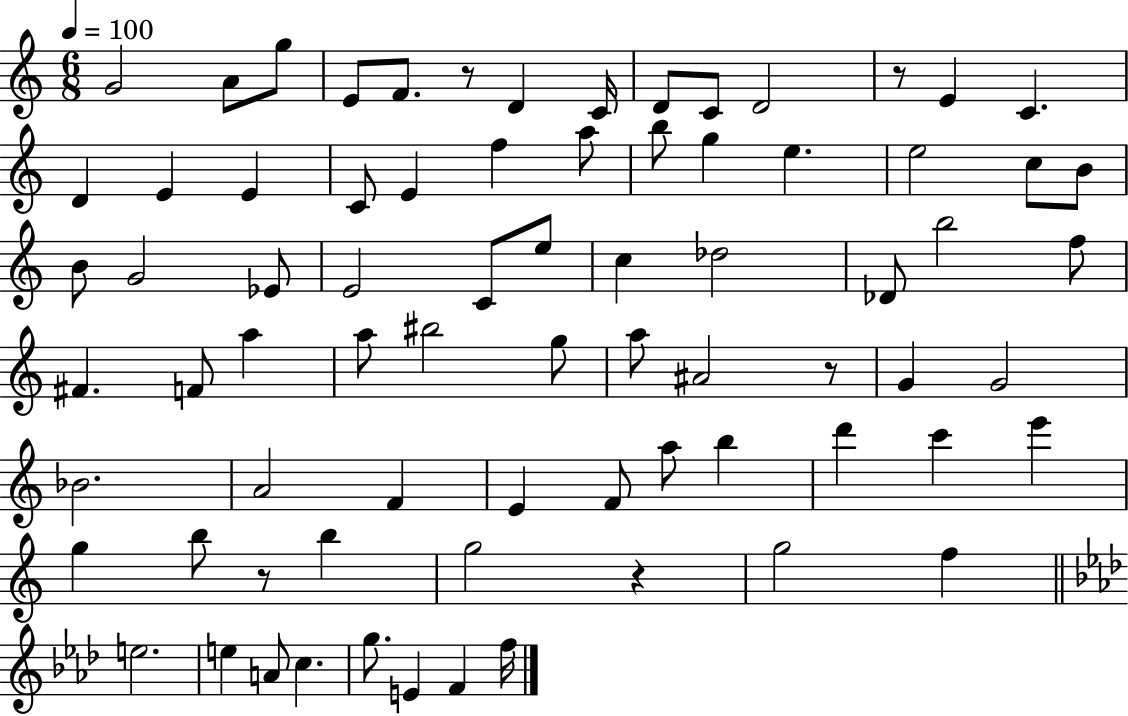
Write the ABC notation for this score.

X:1
T:
M:6/8
L:1/8
Q:1/4=100
K:C
G4 A g | E F3/2 z D2 C/2 | D C D4 | z E2 C3 |
D2 E2 E2 | C E2 f2 a | b g2 e3 | e4 c B |
B G4 _E | E4 C e | c2 _d4 | _D b4 f |
^F3 =F a2 | a ^b4 g | a ^A4 z | G2 G4 |
_B6 | A4 F2 | E2 F a b2 | d'2 c'2 e'2 |
g2 b z b2 | g4 z2 | g4 f2 ||
K:Fm
=e6 | =e2 =A c3 | g3/2 =E2 F2 f/2 |]